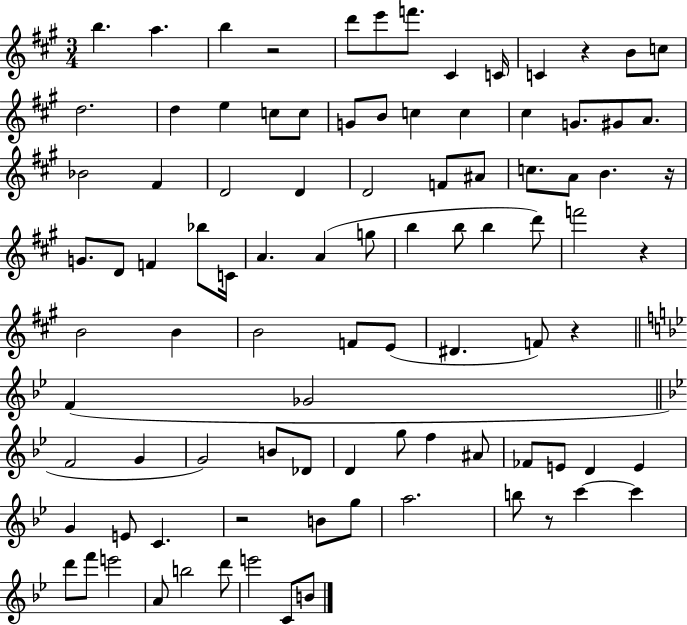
{
  \clef treble
  \numericTimeSignature
  \time 3/4
  \key a \major
  b''4. a''4. | b''4 r2 | d'''8 e'''8 f'''8. cis'4 c'16 | c'4 r4 b'8 c''8 | \break d''2. | d''4 e''4 c''8 c''8 | g'8 b'8 c''4 c''4 | cis''4 g'8. gis'8 a'8. | \break bes'2 fis'4 | d'2 d'4 | d'2 f'8 ais'8 | c''8. a'8 b'4. r16 | \break g'8. d'8 f'4 bes''8 c'16 | a'4. a'4( g''8 | b''4 b''8 b''4 d'''8) | f'''2 r4 | \break b'2 b'4 | b'2 f'8 e'8( | dis'4. f'8) r4 | \bar "||" \break \key bes \major f'4( ges'2 | \bar "||" \break \key g \minor f'2 g'4 | g'2) b'8 des'8 | d'4 g''8 f''4 ais'8 | fes'8 e'8 d'4 e'4 | \break g'4 e'8 c'4. | r2 b'8 g''8 | a''2. | b''8 r8 c'''4~ c'''4 | \break d'''8 f'''8 e'''2 | a'8 b''2 d'''8 | e'''2 c'8 b'8 | \bar "|."
}